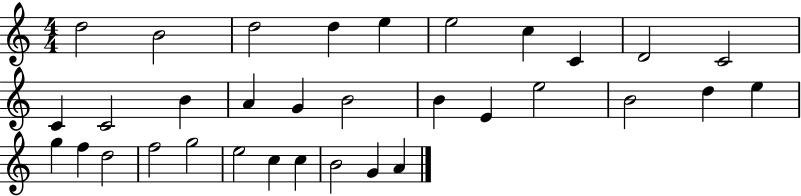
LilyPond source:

{
  \clef treble
  \numericTimeSignature
  \time 4/4
  \key c \major
  d''2 b'2 | d''2 d''4 e''4 | e''2 c''4 c'4 | d'2 c'2 | \break c'4 c'2 b'4 | a'4 g'4 b'2 | b'4 e'4 e''2 | b'2 d''4 e''4 | \break g''4 f''4 d''2 | f''2 g''2 | e''2 c''4 c''4 | b'2 g'4 a'4 | \break \bar "|."
}